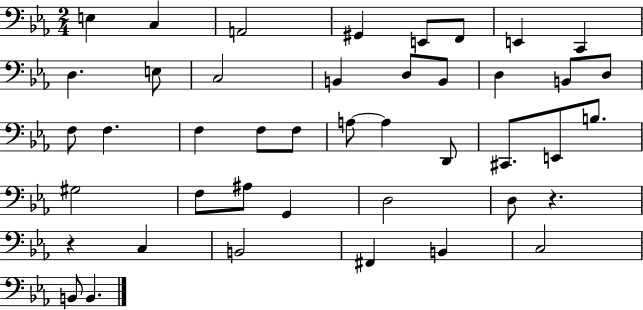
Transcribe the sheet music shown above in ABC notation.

X:1
T:
M:2/4
L:1/8
K:Eb clef=bass
=E,2 C,2 | =A,,4 | ^G,,2 =E,, F,, | =E,,2 C,,2 |
D,3 =E, | C,4 | =B,,2 D, =B,, | D,2 =B,, D, |
F, F,3 | F,2 F, F, | =A,- =A,2 D,, | ^C,,3/2 =E,, =B,3/2 |
^G,4 | F, ^A, G,,2 | D,4 | D, z3 |
z2 C,2 | =B,,4 | ^F,,2 =B,,2 | C,4 |
=B,, =B,,3 |]